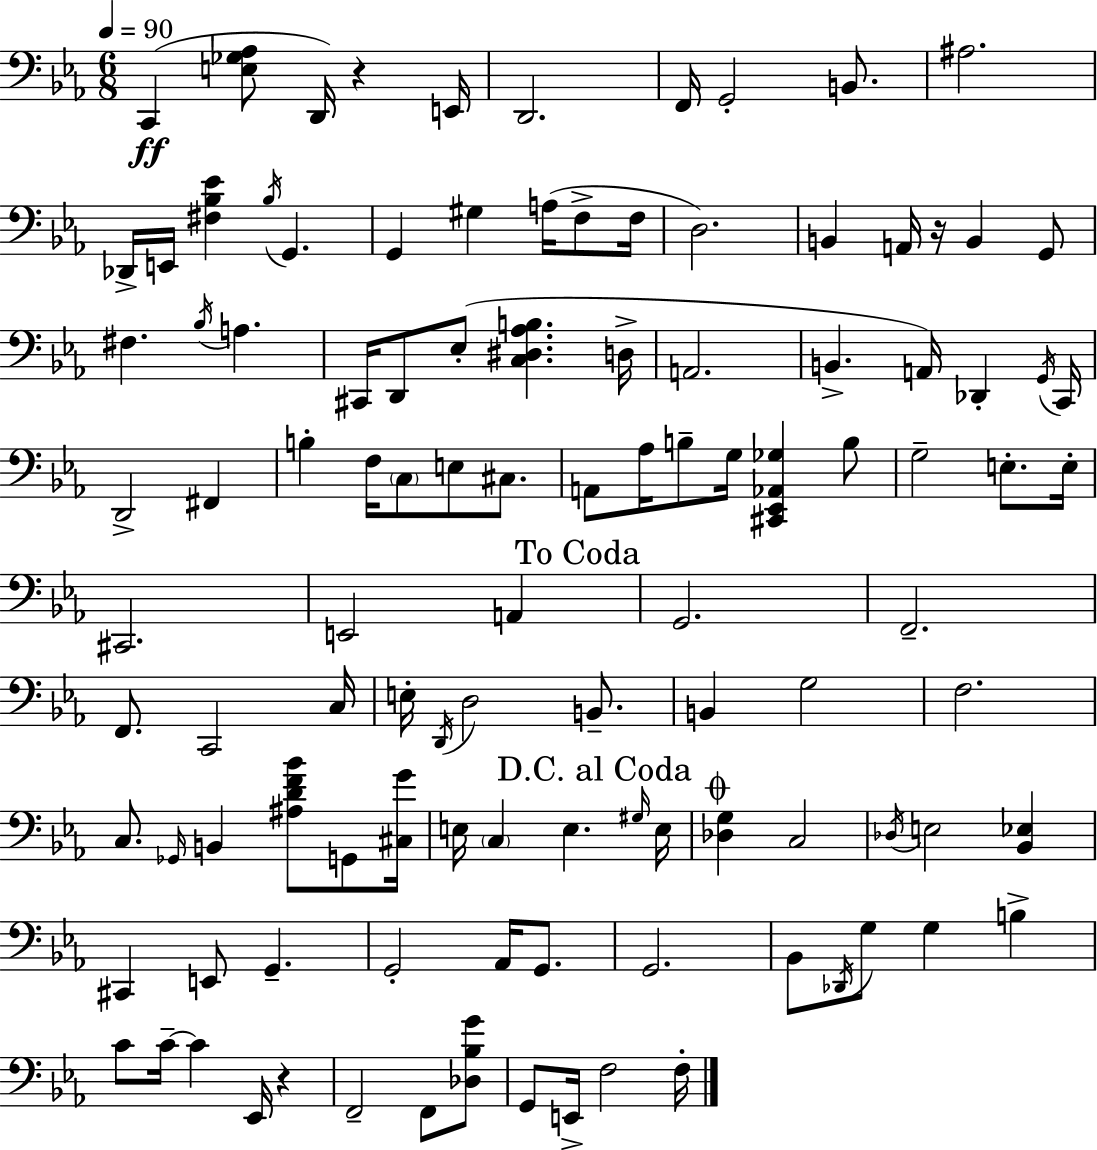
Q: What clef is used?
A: bass